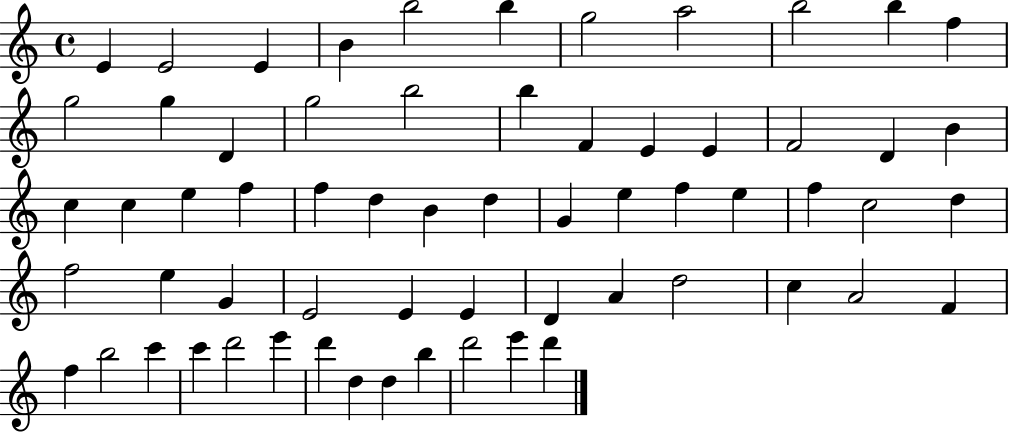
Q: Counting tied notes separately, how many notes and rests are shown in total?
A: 63